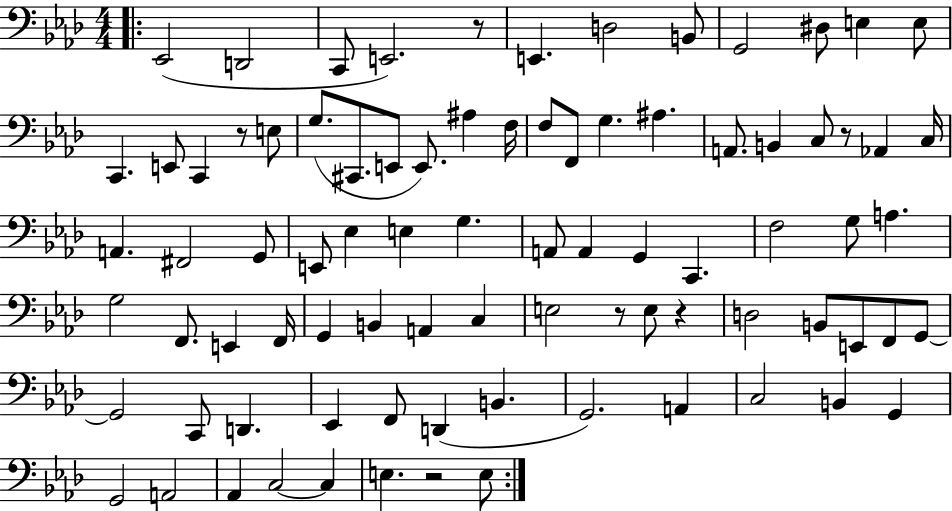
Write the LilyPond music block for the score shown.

{
  \clef bass
  \numericTimeSignature
  \time 4/4
  \key aes \major
  \repeat volta 2 { \bar ".|:" ees,2( d,2 | c,8 e,2.) r8 | e,4. d2 b,8 | g,2 dis8 e4 e8 | \break c,4. e,8 c,4 r8 e8 | g8.( cis,8. e,8 e,8.) ais4 f16 | f8 f,8 g4. ais4. | a,8. b,4 c8 r8 aes,4 c16 | \break a,4. fis,2 g,8 | e,8 ees4 e4 g4. | a,8 a,4 g,4 c,4. | f2 g8 a4. | \break g2 f,8. e,4 f,16 | g,4 b,4 a,4 c4 | e2 r8 e8 r4 | d2 b,8 e,8 f,8 g,8~ | \break g,2 c,8 d,4. | ees,4 f,8 d,4( b,4. | g,2.) a,4 | c2 b,4 g,4 | \break g,2 a,2 | aes,4 c2~ c4 | e4. r2 e8 | }
}